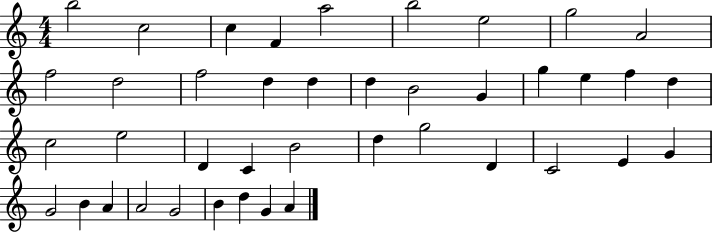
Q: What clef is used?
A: treble